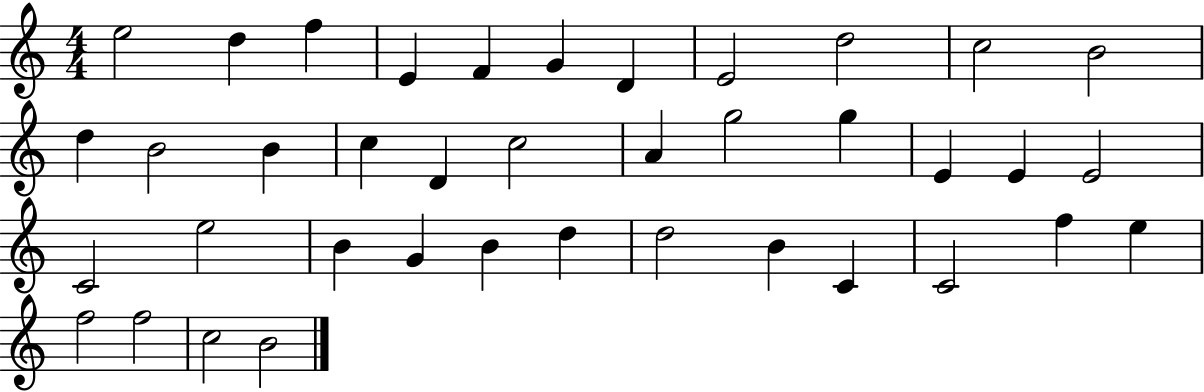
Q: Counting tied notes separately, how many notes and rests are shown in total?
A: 39